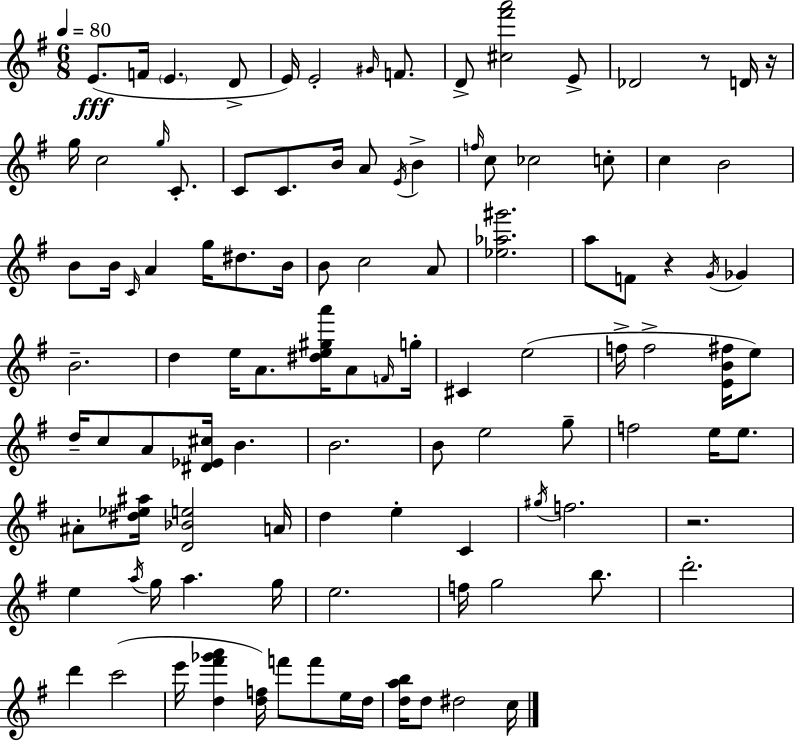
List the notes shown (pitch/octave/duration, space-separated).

E4/e. F4/s E4/q. D4/e E4/s E4/h {G#4/s} F4/e. D4/e [C#5,F#6,A6]/h E4/e Db4/h R/e D4/s R/s G5/s C5/h {G5/s} C4/e. C4/e C4/e. B4/s A4/e {E4/s} B4/q {F5/s} C5/e Cb5/h C5/e C5/q B4/h B4/e B4/s {C4/s} A4/q G5/s D#5/e. B4/s B4/e C5/h A4/e [Eb5,Ab5,G#6]/h. A5/e F4/e R/q {G4/s} Gb4/q B4/h. D5/q E5/s A4/e. [D#5,E5,G#5,A6]/s A4/e {F4/s} G5/s C#4/q E5/h F5/s F5/h [E4,B4,F#5]/s E5/e D5/s C5/e A4/e [D#4,Eb4,C#5]/s B4/q. B4/h. B4/e E5/h G5/e F5/h E5/s E5/e. A#4/e [D#5,Eb5,A#5]/s [D4,Bb4,E5]/h A4/s D5/q E5/q C4/q {G#5/s} F5/h. R/h. E5/q {A5/s} G5/s A5/q. G5/s E5/h. F5/s G5/h B5/e. D6/h. D6/q C6/h E6/s [D5,F#6,Gb6,A6]/q [D5,F5]/s F6/e F6/e E5/s D5/s [D5,A5,B5]/s D5/e D#5/h C5/s